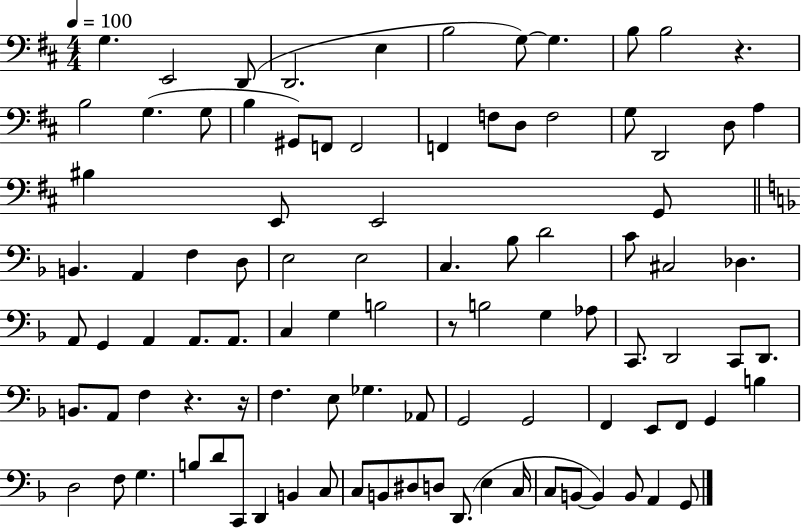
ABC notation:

X:1
T:
M:4/4
L:1/8
Q:1/4=100
K:D clef=bass
G,3 E,,4 (D,, | D,,6 E,2 | B,4 G,-) G,3 | B, B,4 z3 |
B,4 (G,3 G, | B,2 ^G,,) =F,, =F,,4 | =F,,2 =F, D, =F,4 | G, D,,4 D, A,2 |
^B,2 E,, E,,4 G,, ||
K:Dm clef=bass
=B,,3 A,,2 F,2 D, | E,4 E,4 | C,3 B, D4 | C ^C,4 _D,3 |
A,, G,,2 A,,2 A,,3/2 A,,3/2 | C,2 G,2 =B,4 | z =B,4 G,2 _A, | C,,3/2 D,,4 C,, D,,3/2 |
=B,,3/2 A,, F,2 z3 z/2 | F,3 E, _G,3 _A,, | G,,4 G,,4 | F,,2 E,, F,, G,,2 =B,2 |
D,4 F, G,3 | =B, D C,, D,,2 =B,,2 C, | C, =B,, ^D, =D, (=D,,3/2 E,2 C,/2 | C, =B,,- =B,,2) =B,, A,,2 G,, |]